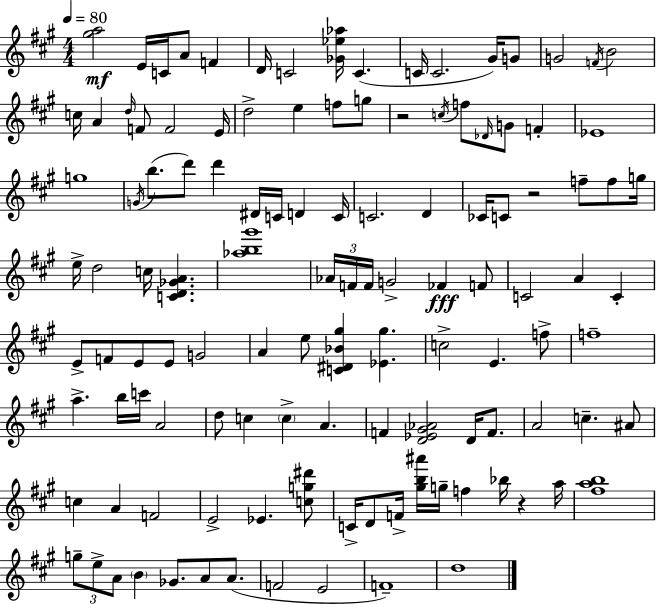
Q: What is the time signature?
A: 4/4